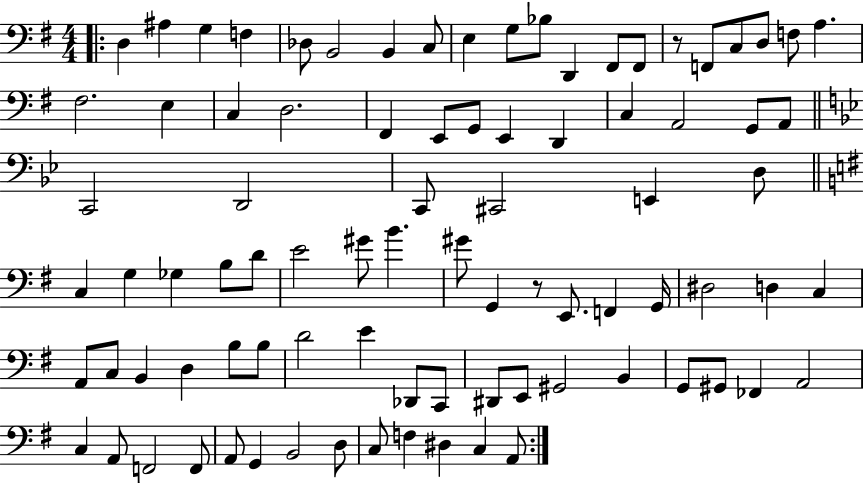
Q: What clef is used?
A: bass